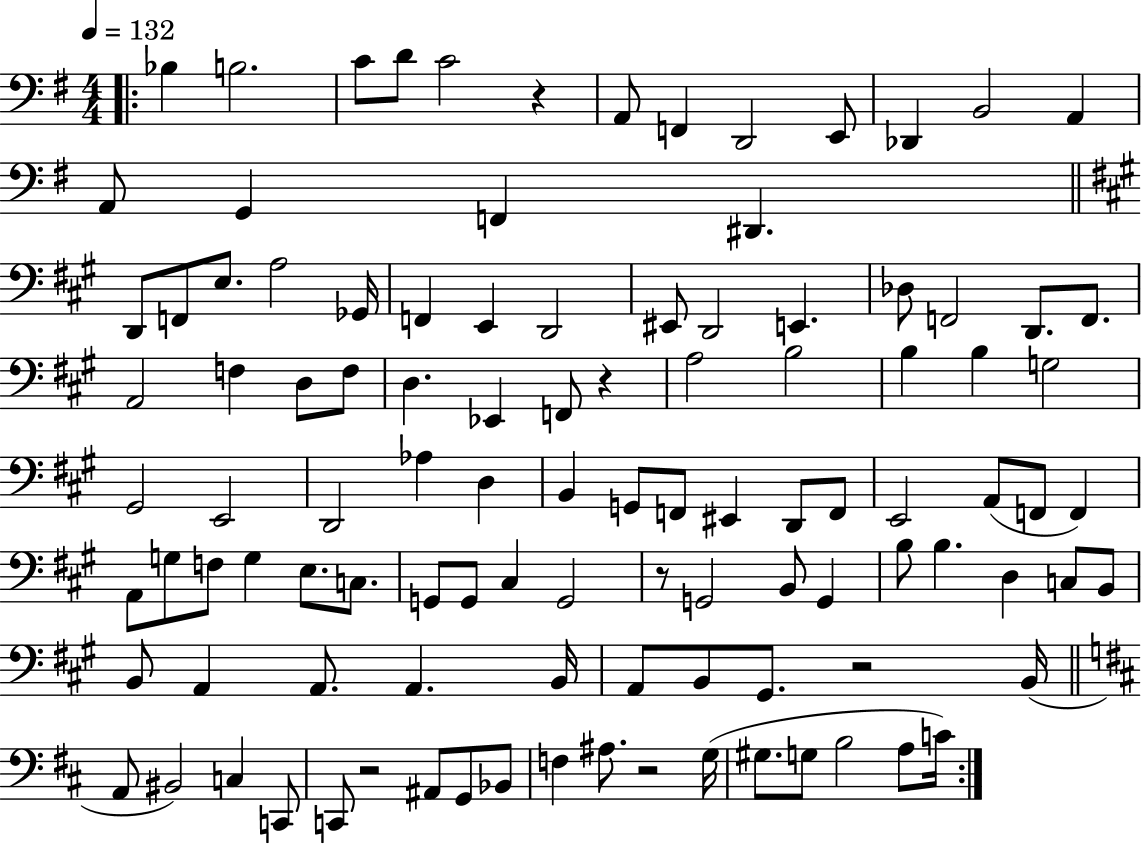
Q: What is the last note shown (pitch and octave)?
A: C4